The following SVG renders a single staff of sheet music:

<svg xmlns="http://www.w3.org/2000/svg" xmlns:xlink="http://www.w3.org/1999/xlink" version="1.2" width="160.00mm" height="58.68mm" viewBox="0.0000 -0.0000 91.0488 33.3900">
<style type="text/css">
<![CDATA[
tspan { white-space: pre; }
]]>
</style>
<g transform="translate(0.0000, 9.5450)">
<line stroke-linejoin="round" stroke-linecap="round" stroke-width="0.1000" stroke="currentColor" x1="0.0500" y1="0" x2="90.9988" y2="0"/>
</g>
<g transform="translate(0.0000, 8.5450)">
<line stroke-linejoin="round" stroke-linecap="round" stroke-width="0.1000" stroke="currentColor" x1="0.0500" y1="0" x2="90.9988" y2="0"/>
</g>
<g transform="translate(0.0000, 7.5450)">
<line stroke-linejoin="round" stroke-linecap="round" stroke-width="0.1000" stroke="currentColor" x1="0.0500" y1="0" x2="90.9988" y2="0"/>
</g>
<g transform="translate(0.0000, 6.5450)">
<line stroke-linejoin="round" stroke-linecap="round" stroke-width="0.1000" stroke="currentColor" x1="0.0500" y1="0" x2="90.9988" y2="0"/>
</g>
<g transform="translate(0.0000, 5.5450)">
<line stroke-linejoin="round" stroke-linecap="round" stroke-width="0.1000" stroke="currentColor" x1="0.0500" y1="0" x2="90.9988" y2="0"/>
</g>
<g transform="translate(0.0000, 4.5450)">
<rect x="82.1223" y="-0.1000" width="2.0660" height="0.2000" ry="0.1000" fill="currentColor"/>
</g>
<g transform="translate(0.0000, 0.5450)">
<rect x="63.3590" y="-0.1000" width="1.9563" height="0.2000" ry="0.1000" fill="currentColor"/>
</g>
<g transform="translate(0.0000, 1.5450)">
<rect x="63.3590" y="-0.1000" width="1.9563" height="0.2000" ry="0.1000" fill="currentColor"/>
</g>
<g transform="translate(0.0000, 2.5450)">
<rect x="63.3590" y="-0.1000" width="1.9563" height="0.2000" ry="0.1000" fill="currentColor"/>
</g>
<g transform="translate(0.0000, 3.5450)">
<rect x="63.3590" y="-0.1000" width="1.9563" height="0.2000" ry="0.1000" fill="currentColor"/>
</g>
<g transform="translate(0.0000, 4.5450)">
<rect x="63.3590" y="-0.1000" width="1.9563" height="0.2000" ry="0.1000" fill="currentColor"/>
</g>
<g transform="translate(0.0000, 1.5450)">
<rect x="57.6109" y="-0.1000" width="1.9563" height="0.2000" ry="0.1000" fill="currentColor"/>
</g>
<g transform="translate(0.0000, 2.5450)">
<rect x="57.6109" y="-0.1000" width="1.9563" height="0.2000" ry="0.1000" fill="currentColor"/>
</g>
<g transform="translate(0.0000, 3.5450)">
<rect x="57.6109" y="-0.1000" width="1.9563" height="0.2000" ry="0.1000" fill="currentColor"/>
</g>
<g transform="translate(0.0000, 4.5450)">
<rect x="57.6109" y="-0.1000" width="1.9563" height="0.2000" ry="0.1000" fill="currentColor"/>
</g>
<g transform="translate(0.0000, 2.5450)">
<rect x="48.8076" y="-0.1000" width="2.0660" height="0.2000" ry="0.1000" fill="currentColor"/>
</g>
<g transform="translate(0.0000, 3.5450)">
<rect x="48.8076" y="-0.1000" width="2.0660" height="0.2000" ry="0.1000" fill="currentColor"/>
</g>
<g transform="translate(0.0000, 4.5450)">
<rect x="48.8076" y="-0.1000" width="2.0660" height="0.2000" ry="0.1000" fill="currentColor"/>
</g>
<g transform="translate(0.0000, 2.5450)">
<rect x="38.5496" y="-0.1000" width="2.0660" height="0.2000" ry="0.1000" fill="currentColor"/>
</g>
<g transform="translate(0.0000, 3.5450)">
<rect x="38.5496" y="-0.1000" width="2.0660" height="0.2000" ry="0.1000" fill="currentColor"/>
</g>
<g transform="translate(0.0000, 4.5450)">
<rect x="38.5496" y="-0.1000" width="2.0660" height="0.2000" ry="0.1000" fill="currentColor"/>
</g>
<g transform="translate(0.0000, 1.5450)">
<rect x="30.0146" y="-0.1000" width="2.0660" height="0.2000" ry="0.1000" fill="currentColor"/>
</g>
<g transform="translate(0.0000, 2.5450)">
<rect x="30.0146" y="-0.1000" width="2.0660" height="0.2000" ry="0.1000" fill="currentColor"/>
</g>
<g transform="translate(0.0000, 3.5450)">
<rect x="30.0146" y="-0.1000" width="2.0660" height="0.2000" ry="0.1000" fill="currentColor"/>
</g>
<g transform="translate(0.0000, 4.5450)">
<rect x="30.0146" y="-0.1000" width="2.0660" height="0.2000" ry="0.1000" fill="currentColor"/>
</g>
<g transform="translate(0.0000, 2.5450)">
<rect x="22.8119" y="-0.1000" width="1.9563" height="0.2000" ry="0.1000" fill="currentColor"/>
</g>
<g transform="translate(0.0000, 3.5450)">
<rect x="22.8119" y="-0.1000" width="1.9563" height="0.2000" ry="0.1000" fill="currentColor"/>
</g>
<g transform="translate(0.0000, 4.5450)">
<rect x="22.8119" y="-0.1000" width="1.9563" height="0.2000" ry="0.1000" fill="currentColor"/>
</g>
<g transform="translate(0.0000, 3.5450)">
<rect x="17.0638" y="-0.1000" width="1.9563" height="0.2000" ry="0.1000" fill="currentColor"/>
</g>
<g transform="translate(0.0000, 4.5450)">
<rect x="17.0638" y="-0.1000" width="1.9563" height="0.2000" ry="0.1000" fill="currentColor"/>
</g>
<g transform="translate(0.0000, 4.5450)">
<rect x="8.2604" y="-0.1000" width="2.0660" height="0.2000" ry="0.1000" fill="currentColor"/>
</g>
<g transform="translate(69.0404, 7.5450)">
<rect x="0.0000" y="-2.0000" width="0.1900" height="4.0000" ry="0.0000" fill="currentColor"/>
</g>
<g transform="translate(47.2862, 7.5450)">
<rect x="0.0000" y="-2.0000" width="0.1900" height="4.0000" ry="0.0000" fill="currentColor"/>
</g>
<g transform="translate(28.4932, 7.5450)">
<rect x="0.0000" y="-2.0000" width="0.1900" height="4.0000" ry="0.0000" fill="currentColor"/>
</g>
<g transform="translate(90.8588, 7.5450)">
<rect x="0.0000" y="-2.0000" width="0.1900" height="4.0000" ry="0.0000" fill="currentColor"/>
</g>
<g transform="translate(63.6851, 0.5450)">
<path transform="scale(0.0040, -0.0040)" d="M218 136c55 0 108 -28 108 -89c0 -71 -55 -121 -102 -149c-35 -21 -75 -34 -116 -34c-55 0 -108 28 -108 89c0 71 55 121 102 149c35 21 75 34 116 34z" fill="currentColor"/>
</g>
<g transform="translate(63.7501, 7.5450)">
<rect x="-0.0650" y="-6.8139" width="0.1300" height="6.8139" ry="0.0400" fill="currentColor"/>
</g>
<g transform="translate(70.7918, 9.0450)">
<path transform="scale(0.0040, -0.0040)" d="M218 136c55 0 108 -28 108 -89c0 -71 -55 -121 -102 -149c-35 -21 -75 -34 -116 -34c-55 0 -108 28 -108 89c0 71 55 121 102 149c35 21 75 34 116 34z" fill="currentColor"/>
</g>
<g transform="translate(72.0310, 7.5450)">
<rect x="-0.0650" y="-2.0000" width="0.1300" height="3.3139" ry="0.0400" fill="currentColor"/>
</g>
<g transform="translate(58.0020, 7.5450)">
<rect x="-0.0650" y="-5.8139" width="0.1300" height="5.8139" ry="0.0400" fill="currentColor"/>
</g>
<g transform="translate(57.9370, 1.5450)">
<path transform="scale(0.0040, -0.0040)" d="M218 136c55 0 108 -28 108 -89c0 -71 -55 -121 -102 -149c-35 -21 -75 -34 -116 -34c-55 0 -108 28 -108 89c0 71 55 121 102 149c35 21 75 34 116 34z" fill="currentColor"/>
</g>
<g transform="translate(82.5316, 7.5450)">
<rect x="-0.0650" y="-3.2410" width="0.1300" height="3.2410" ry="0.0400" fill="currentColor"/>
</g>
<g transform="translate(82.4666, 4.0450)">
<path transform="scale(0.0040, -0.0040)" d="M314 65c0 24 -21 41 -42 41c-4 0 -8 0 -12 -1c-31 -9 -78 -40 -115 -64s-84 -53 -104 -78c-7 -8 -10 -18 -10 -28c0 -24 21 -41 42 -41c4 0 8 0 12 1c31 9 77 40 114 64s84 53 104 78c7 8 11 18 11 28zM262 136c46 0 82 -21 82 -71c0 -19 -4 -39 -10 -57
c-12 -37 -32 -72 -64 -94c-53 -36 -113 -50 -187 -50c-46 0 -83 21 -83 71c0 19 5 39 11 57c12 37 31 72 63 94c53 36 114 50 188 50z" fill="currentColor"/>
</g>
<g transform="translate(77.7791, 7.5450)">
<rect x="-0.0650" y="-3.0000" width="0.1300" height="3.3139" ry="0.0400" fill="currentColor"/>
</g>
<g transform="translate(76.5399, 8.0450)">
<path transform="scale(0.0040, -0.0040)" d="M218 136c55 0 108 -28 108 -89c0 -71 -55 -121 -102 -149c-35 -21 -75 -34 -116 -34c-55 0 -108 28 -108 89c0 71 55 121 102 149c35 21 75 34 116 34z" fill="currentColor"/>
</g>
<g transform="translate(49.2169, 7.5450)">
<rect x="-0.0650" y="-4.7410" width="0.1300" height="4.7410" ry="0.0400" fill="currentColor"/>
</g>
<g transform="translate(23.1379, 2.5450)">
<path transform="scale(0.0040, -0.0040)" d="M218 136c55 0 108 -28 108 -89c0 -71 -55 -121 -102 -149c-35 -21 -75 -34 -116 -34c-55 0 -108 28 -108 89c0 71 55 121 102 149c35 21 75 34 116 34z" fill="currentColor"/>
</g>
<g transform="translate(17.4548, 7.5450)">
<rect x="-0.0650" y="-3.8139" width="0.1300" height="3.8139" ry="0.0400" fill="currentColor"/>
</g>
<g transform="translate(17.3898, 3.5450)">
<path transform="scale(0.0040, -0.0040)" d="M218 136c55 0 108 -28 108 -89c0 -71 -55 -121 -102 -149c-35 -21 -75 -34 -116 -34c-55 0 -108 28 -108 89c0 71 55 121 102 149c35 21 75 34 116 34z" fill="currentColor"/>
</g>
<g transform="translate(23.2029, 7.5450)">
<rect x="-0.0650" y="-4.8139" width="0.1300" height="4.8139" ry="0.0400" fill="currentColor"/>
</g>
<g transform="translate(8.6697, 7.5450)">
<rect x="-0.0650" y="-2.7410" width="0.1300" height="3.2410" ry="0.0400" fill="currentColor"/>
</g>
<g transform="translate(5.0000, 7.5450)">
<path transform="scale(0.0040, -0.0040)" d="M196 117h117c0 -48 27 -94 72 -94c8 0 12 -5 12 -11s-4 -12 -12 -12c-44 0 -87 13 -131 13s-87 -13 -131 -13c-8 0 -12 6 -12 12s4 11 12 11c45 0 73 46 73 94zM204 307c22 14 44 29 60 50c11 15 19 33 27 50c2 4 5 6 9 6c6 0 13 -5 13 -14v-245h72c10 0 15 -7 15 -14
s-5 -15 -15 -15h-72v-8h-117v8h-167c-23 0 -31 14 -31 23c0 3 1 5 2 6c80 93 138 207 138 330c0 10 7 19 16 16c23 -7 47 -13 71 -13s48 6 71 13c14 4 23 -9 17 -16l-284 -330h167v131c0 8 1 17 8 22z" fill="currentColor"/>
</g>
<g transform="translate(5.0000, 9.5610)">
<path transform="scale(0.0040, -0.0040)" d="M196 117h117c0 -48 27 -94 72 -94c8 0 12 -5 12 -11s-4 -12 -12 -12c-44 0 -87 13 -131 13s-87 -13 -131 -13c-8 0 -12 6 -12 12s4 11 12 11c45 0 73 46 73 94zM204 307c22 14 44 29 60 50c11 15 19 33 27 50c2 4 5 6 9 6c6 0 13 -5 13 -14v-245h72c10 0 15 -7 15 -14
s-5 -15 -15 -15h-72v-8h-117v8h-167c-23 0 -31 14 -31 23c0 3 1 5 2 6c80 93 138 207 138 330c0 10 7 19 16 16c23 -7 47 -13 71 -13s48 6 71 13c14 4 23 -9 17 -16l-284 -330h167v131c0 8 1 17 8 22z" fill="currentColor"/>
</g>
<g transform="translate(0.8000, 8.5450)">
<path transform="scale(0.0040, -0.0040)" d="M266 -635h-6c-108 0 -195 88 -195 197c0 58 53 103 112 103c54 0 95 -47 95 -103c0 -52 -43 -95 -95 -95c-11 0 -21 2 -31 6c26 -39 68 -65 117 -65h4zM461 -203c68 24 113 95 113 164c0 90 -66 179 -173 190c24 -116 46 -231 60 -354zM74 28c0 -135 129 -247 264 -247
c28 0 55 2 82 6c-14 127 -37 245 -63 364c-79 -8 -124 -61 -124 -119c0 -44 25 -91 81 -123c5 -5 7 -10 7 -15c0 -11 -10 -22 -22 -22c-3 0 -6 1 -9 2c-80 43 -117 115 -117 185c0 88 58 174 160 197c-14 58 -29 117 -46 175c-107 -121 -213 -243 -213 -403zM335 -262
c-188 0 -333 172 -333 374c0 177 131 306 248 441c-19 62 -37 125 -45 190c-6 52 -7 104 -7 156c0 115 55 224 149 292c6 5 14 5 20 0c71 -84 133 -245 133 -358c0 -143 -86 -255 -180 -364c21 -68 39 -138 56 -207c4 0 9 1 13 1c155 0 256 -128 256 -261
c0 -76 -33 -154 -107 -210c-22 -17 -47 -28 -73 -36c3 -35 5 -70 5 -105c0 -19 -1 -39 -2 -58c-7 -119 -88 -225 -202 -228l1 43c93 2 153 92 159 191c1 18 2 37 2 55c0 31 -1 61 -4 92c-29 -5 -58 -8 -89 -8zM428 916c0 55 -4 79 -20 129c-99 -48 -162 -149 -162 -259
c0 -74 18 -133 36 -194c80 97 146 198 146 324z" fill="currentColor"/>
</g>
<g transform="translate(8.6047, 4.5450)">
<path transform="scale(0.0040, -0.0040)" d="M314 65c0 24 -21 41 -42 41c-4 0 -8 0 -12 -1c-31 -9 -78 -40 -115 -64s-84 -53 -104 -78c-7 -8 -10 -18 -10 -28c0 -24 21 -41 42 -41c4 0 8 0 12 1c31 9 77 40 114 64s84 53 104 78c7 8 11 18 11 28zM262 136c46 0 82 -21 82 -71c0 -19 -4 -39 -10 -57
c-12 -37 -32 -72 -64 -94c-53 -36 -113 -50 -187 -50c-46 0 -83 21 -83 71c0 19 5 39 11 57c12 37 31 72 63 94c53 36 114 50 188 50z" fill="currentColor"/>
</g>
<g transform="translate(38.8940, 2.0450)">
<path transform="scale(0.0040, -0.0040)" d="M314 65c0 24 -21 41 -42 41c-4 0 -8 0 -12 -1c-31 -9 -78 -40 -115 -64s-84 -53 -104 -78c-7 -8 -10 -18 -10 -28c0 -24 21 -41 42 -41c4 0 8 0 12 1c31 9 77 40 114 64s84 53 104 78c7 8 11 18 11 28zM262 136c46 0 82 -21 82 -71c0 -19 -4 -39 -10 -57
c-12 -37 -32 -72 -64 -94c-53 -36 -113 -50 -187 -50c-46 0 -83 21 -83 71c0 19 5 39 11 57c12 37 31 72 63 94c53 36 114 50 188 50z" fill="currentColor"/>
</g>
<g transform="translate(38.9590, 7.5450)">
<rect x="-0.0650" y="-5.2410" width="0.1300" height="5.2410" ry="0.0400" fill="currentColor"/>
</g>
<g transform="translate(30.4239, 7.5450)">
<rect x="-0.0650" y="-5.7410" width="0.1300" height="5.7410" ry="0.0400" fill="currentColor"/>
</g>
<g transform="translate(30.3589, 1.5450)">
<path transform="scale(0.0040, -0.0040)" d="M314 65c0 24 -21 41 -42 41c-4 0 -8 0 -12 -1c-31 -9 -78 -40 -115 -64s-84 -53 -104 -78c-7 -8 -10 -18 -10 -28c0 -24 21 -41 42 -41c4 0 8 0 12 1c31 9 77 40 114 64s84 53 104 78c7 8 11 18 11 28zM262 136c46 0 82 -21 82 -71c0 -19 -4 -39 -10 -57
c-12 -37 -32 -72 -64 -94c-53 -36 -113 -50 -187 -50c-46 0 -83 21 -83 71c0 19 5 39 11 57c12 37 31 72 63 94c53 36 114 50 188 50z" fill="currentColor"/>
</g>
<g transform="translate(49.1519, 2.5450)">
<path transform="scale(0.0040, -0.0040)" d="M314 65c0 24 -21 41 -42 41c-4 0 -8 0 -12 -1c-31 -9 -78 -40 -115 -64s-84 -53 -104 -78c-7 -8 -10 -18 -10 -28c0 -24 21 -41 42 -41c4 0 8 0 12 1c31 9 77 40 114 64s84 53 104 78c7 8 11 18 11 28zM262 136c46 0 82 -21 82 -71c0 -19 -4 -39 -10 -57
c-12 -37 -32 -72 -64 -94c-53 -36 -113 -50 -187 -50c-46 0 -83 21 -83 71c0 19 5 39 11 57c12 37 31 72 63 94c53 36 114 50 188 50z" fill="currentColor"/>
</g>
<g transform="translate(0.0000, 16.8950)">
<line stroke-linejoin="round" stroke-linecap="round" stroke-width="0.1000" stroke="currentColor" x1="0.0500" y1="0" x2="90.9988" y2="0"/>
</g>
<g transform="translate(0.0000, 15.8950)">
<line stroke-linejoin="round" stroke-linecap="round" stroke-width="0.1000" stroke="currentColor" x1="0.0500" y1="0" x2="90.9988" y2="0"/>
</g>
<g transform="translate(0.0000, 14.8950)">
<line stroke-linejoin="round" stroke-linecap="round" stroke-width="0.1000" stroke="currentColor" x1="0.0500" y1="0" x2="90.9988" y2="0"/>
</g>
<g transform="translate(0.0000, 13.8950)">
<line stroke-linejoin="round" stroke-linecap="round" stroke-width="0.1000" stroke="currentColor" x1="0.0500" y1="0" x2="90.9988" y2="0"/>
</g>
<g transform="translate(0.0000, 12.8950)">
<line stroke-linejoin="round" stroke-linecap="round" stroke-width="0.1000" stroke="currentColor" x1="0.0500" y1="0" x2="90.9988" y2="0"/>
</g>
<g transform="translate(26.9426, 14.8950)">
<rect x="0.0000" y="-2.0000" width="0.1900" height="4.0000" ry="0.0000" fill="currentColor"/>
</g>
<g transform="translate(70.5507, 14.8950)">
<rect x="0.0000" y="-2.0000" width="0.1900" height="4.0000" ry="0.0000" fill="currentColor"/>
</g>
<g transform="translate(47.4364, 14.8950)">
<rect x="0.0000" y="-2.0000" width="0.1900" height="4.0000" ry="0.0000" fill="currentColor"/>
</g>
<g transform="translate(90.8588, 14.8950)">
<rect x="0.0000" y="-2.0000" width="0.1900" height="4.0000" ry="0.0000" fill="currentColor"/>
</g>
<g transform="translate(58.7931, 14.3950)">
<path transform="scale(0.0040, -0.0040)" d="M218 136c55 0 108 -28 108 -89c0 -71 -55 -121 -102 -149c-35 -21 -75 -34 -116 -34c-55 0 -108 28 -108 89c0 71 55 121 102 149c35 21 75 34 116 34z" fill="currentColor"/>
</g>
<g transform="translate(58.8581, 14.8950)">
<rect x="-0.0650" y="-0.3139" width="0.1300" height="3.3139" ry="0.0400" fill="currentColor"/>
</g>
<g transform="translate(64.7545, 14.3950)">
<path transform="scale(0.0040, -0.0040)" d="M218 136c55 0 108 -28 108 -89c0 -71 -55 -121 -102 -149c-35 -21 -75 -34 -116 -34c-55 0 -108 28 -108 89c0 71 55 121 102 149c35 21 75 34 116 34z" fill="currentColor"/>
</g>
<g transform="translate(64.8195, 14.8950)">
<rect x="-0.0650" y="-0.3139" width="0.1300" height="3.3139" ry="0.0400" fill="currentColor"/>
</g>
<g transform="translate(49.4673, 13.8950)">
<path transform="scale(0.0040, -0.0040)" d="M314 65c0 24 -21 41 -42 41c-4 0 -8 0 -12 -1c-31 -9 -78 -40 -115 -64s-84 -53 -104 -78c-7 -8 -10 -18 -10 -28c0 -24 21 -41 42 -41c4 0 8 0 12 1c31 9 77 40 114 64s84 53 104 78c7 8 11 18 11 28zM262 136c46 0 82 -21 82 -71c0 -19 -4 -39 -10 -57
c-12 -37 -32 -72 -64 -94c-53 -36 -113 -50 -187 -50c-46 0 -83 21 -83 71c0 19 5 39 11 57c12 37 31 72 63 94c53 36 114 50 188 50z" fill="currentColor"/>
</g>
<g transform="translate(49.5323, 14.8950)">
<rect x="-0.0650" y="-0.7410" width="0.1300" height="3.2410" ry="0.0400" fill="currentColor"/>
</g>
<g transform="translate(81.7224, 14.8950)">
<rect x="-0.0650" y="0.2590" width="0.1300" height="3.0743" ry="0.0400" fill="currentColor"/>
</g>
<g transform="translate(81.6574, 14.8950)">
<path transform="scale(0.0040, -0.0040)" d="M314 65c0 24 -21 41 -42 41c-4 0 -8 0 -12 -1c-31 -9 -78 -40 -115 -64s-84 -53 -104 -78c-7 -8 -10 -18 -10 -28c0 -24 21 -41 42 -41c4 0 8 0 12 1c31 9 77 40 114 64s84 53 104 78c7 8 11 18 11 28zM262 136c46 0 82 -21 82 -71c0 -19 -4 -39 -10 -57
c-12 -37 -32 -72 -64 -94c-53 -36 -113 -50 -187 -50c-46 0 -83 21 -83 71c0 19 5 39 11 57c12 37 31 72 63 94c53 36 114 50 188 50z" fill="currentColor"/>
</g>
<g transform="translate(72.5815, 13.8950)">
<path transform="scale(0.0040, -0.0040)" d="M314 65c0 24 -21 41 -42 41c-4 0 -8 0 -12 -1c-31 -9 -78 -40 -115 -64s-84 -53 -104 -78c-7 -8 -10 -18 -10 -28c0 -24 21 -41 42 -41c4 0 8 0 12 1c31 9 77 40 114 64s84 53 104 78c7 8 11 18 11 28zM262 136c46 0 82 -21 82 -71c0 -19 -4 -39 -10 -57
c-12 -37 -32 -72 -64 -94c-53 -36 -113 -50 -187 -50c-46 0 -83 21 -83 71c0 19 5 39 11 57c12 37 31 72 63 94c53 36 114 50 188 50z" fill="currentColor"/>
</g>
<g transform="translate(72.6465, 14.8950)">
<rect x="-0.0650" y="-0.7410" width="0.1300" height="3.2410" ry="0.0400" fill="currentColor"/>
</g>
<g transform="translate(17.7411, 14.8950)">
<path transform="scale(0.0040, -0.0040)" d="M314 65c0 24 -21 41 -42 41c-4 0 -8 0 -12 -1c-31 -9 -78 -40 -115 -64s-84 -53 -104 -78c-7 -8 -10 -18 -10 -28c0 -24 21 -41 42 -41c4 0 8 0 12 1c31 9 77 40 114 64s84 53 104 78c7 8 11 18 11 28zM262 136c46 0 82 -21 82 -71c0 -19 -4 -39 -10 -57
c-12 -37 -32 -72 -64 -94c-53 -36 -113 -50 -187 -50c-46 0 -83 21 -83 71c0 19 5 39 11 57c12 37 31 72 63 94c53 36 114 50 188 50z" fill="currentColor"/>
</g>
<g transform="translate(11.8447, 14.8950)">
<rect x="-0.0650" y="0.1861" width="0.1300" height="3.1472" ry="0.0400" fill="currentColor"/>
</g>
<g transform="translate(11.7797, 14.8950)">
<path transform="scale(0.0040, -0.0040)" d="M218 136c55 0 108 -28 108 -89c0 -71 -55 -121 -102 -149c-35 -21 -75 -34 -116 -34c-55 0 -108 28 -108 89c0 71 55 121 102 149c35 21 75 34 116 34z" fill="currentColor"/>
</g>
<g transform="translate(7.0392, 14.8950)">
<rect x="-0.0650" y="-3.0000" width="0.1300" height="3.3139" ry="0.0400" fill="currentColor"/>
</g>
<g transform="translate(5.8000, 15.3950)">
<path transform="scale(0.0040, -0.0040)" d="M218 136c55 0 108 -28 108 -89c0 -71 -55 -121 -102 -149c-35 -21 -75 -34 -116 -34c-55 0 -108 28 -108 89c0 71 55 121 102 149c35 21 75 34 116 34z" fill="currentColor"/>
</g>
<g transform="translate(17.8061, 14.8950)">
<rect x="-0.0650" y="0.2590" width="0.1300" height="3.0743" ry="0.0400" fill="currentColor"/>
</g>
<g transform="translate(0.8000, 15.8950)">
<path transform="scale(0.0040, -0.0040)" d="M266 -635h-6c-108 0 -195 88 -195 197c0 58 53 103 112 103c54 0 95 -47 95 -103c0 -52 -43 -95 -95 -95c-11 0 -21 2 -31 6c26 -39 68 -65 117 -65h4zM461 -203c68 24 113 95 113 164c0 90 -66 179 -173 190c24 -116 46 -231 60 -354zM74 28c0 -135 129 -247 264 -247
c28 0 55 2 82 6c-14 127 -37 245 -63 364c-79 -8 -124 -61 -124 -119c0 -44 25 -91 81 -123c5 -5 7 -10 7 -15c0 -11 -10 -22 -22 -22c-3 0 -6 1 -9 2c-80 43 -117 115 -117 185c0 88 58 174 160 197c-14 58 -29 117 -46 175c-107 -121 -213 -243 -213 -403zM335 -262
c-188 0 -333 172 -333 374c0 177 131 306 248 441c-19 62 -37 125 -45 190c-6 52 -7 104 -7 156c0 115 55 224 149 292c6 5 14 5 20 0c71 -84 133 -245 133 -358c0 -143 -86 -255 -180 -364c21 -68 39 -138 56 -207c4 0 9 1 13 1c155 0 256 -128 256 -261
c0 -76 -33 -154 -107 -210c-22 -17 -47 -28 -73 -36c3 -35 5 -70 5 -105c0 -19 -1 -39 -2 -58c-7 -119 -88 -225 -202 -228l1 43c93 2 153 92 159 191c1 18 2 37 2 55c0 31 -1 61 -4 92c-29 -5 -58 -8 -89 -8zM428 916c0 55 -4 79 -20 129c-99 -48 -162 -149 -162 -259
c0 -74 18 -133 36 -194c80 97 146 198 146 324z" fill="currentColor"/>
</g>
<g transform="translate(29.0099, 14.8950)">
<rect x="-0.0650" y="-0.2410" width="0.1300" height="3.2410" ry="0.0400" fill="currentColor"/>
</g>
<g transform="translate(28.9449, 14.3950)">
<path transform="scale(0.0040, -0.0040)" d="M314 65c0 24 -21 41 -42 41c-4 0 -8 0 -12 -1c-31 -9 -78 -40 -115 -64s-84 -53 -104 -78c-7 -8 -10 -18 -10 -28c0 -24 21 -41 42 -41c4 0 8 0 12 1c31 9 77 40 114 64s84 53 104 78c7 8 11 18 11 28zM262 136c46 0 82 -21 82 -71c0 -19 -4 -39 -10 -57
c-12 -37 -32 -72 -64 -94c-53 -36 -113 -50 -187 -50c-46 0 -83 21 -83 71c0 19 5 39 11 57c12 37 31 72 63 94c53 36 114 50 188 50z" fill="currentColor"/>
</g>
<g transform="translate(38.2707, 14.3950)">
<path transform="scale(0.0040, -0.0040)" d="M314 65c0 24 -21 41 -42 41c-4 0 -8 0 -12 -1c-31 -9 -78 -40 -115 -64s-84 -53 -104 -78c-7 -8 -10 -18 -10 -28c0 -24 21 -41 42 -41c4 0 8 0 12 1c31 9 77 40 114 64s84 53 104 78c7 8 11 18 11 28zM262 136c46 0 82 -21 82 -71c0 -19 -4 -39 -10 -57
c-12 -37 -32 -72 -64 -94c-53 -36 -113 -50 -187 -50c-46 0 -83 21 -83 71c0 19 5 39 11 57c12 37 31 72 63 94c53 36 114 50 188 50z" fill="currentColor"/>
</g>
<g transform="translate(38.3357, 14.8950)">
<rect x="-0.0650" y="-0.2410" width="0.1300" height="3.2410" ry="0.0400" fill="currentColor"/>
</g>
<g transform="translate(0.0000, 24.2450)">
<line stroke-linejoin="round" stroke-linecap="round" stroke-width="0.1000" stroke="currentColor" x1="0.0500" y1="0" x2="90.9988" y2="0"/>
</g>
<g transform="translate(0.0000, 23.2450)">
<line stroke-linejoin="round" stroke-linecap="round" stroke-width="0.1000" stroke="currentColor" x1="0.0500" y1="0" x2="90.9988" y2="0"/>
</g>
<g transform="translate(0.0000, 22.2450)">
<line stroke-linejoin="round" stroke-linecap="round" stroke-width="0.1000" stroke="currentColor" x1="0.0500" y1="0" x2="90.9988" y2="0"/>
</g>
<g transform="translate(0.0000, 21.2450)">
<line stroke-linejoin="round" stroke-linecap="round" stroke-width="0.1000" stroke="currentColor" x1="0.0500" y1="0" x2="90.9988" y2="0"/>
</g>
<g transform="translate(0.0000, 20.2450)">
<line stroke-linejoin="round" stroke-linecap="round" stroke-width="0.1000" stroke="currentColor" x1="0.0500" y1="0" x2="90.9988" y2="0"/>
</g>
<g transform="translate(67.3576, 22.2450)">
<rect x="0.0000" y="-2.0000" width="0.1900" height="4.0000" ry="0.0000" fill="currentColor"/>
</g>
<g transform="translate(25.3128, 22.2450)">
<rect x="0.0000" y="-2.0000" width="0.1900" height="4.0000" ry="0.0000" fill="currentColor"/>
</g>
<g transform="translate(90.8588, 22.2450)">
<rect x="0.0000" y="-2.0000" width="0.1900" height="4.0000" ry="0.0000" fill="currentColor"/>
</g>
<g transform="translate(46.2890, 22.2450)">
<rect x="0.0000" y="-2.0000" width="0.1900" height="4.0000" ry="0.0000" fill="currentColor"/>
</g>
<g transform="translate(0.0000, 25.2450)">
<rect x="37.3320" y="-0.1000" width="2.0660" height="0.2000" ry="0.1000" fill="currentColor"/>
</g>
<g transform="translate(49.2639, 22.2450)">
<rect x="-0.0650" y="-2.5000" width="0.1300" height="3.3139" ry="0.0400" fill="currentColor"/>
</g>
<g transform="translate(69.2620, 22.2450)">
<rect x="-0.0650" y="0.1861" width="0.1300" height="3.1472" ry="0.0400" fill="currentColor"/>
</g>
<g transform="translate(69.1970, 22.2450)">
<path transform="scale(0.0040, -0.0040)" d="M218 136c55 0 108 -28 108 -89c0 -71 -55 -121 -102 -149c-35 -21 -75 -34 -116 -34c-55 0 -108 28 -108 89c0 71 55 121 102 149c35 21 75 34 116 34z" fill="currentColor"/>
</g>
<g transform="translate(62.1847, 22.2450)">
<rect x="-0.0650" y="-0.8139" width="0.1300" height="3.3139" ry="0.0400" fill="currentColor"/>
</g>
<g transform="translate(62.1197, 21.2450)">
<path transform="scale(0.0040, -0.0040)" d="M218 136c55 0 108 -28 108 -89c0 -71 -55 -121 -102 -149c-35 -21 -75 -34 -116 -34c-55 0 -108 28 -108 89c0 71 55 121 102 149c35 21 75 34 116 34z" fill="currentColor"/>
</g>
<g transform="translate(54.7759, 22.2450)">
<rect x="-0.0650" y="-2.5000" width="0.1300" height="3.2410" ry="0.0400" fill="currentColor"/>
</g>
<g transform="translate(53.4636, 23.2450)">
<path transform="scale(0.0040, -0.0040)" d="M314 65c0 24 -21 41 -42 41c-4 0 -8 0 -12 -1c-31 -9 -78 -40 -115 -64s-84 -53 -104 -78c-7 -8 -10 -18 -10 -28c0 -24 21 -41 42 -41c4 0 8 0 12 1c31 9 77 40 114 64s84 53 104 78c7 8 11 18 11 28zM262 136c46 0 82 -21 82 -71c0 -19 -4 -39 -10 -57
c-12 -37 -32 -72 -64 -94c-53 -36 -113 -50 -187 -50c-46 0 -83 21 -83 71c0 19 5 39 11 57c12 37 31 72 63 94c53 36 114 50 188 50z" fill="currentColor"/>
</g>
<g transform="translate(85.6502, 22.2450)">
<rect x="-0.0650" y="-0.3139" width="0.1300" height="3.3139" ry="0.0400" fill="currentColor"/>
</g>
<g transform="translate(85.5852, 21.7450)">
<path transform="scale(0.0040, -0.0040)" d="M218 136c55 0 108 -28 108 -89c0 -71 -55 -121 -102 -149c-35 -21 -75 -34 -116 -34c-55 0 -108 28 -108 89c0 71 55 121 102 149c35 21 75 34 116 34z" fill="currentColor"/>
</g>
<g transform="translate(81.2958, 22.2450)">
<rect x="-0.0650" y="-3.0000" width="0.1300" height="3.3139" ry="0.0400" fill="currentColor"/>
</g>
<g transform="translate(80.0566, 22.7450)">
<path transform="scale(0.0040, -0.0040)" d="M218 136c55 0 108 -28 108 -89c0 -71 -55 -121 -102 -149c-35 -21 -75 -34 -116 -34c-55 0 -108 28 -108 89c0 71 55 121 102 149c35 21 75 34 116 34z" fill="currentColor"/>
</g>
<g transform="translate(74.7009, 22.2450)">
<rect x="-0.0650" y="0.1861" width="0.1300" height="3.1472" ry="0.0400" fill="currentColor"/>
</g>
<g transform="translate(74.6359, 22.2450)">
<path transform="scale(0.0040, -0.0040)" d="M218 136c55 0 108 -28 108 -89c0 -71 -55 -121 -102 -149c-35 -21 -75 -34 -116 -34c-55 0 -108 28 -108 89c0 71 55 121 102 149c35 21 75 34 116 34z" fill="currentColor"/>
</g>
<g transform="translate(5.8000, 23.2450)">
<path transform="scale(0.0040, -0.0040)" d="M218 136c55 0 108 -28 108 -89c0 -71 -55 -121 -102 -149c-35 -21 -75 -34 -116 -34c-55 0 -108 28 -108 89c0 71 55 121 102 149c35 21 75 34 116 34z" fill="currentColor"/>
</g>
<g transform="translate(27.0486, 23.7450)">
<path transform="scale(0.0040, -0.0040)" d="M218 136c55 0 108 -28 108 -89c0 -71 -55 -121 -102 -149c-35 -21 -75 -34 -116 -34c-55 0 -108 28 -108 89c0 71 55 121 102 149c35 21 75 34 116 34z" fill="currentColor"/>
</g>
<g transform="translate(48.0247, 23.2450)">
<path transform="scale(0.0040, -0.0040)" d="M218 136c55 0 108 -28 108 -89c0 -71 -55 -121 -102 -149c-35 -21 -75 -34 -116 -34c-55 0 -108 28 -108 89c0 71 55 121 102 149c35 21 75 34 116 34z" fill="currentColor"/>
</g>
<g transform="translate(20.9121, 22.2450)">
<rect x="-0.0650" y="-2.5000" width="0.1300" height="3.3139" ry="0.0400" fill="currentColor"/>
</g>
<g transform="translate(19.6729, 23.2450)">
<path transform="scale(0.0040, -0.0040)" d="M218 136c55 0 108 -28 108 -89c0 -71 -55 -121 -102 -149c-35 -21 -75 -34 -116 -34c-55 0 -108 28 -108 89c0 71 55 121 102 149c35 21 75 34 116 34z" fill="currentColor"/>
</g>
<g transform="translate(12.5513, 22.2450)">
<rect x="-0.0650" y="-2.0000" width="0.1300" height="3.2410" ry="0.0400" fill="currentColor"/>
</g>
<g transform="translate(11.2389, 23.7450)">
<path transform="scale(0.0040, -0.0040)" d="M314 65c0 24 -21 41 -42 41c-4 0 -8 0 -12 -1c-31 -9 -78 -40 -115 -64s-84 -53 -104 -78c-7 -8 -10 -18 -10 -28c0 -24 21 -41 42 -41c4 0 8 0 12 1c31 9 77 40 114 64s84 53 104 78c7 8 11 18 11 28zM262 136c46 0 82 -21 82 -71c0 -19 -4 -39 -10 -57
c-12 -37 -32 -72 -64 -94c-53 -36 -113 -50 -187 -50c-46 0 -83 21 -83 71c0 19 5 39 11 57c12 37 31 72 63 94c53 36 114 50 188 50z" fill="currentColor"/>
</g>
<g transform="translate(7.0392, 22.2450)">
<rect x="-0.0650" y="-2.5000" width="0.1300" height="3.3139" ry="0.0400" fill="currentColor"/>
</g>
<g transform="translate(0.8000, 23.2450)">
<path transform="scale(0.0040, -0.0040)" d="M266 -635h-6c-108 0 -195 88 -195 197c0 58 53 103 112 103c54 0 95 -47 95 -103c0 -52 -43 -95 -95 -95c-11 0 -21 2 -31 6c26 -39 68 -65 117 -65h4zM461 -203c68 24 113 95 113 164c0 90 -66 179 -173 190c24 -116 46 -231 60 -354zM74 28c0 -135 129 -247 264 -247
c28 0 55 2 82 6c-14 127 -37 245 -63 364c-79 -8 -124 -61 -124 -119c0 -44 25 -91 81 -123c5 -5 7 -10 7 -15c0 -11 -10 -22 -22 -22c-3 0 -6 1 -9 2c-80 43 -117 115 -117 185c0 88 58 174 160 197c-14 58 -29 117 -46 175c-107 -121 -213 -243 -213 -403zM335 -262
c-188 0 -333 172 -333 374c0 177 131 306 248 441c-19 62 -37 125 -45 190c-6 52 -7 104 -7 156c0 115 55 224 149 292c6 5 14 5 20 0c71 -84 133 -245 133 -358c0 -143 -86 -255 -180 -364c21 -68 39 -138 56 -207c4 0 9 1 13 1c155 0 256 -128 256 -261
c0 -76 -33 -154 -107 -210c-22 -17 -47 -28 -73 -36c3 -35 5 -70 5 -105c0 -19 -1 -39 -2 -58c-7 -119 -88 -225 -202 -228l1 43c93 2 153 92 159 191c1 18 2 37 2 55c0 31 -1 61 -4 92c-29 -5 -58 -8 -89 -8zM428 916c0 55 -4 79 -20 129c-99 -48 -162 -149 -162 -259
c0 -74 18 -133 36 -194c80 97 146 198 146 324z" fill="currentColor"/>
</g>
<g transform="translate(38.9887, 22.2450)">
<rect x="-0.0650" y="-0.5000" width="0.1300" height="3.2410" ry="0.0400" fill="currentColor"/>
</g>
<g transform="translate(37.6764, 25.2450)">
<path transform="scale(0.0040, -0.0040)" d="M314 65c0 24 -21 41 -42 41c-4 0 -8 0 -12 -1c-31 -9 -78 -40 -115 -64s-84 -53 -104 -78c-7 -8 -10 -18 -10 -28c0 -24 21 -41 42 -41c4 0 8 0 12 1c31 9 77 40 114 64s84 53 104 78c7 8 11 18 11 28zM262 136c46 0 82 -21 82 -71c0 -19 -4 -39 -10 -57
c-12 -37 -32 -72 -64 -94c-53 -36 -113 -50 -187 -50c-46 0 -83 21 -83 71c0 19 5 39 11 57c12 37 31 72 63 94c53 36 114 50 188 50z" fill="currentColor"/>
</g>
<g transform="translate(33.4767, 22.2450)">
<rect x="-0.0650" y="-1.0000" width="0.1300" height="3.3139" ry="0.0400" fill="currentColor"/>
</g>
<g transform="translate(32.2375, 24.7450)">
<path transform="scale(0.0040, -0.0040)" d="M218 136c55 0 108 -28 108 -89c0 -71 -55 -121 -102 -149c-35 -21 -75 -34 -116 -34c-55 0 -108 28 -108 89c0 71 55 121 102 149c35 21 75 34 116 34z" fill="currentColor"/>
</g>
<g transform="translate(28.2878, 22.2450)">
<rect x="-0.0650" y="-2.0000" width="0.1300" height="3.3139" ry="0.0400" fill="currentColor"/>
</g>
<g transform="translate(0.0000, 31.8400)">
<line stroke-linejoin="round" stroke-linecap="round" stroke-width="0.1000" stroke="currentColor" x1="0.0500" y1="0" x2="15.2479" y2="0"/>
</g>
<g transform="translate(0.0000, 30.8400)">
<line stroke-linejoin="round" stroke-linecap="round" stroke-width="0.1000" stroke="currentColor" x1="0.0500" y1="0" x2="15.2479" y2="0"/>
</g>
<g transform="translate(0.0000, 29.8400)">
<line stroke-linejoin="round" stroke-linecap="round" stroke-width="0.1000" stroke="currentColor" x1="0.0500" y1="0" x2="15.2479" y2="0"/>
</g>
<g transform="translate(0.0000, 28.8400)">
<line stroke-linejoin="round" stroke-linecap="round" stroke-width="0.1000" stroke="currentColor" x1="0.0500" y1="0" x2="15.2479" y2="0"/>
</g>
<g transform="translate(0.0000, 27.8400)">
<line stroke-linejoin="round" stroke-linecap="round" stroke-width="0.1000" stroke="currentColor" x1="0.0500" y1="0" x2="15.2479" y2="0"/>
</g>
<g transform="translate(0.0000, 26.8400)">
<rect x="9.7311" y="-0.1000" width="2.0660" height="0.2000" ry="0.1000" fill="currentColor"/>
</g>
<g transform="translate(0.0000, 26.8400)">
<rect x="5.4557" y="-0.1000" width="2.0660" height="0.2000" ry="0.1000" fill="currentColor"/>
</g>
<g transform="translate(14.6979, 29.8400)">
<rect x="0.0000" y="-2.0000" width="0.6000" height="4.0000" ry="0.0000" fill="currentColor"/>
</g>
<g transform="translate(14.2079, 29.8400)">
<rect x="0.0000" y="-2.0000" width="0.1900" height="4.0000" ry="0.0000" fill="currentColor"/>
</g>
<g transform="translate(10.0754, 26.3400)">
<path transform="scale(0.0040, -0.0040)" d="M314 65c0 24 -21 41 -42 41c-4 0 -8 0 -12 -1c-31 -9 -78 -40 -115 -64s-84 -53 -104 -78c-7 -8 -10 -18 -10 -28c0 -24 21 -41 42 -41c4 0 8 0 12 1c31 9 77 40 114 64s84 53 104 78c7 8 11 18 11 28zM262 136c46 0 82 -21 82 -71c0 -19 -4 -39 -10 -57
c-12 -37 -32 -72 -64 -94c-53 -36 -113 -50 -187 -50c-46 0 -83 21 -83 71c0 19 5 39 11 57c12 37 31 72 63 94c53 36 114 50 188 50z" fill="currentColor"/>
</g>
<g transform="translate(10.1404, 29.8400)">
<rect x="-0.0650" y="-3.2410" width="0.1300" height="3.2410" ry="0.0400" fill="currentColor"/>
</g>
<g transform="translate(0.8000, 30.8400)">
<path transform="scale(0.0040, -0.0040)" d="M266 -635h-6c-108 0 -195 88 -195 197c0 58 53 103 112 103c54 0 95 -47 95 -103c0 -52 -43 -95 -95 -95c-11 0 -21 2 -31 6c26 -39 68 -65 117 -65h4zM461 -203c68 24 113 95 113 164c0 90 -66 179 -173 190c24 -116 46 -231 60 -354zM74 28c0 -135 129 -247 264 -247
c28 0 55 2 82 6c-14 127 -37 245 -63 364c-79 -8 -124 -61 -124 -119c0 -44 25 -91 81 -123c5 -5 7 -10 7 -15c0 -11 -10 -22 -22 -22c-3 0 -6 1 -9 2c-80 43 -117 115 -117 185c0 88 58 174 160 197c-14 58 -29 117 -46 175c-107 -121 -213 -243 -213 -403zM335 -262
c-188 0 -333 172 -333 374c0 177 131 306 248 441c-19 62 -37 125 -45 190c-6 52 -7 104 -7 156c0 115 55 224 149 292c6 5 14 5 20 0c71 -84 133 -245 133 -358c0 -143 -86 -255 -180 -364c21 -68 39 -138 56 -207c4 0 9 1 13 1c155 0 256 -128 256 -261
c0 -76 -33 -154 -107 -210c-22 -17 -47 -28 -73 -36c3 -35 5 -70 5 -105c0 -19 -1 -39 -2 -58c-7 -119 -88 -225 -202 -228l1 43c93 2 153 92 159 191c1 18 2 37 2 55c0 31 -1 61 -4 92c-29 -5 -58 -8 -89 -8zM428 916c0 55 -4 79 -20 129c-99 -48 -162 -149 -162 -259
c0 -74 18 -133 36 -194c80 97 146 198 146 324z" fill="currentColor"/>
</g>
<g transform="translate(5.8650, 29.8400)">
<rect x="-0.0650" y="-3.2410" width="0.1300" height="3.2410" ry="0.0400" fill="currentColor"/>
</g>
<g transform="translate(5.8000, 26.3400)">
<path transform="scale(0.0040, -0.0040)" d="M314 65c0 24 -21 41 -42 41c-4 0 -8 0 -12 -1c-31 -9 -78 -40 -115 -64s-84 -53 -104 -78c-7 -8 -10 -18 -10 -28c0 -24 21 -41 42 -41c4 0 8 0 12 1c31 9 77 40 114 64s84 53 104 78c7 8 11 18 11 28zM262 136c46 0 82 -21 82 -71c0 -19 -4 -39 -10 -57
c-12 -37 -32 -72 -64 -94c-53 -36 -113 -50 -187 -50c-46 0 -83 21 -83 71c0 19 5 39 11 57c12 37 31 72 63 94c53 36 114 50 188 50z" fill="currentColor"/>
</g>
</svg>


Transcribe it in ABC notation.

X:1
T:
M:4/4
L:1/8
K:C
a4 c'2 e'2 | g'4 f'4 | e'4 g'2 b'2 | F2 A2 b4 |
A2 B2 B4 | c4 c4 | d4 c2 c2 | d4 B4 |
G2 F4 G2 | F2 D2 C4 | G2 G4 d2 | B2 B2 A2 c2 |
b4 b4 |]